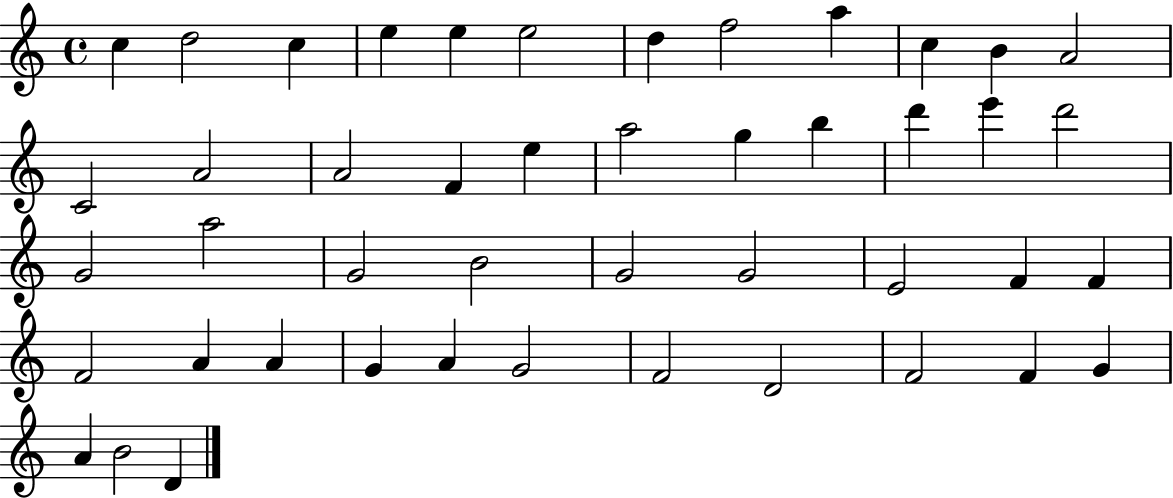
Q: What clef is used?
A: treble